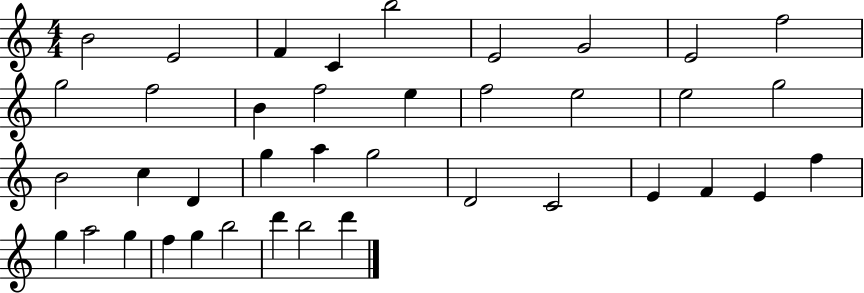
{
  \clef treble
  \numericTimeSignature
  \time 4/4
  \key c \major
  b'2 e'2 | f'4 c'4 b''2 | e'2 g'2 | e'2 f''2 | \break g''2 f''2 | b'4 f''2 e''4 | f''2 e''2 | e''2 g''2 | \break b'2 c''4 d'4 | g''4 a''4 g''2 | d'2 c'2 | e'4 f'4 e'4 f''4 | \break g''4 a''2 g''4 | f''4 g''4 b''2 | d'''4 b''2 d'''4 | \bar "|."
}